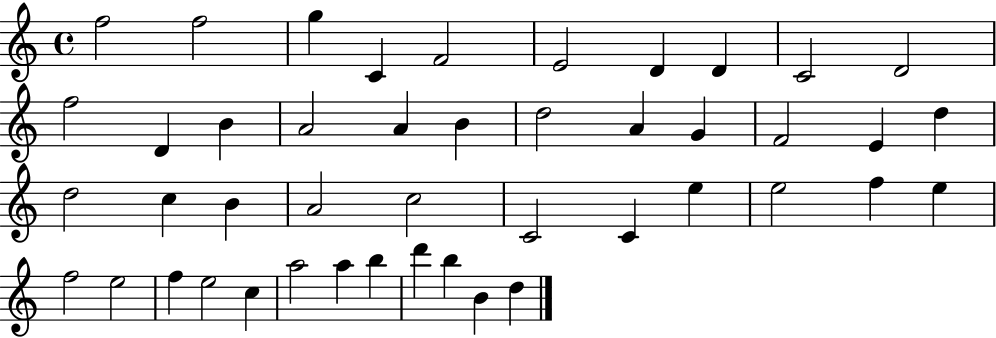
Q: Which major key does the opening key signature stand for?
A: C major